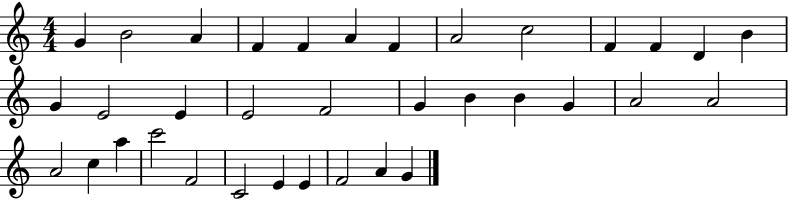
{
  \clef treble
  \numericTimeSignature
  \time 4/4
  \key c \major
  g'4 b'2 a'4 | f'4 f'4 a'4 f'4 | a'2 c''2 | f'4 f'4 d'4 b'4 | \break g'4 e'2 e'4 | e'2 f'2 | g'4 b'4 b'4 g'4 | a'2 a'2 | \break a'2 c''4 a''4 | c'''2 f'2 | c'2 e'4 e'4 | f'2 a'4 g'4 | \break \bar "|."
}